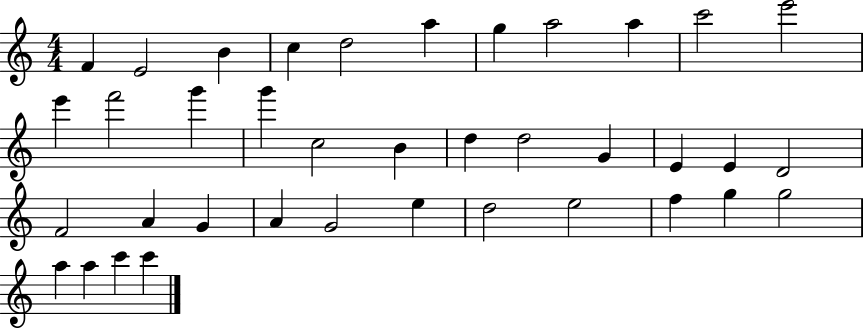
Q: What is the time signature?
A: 4/4